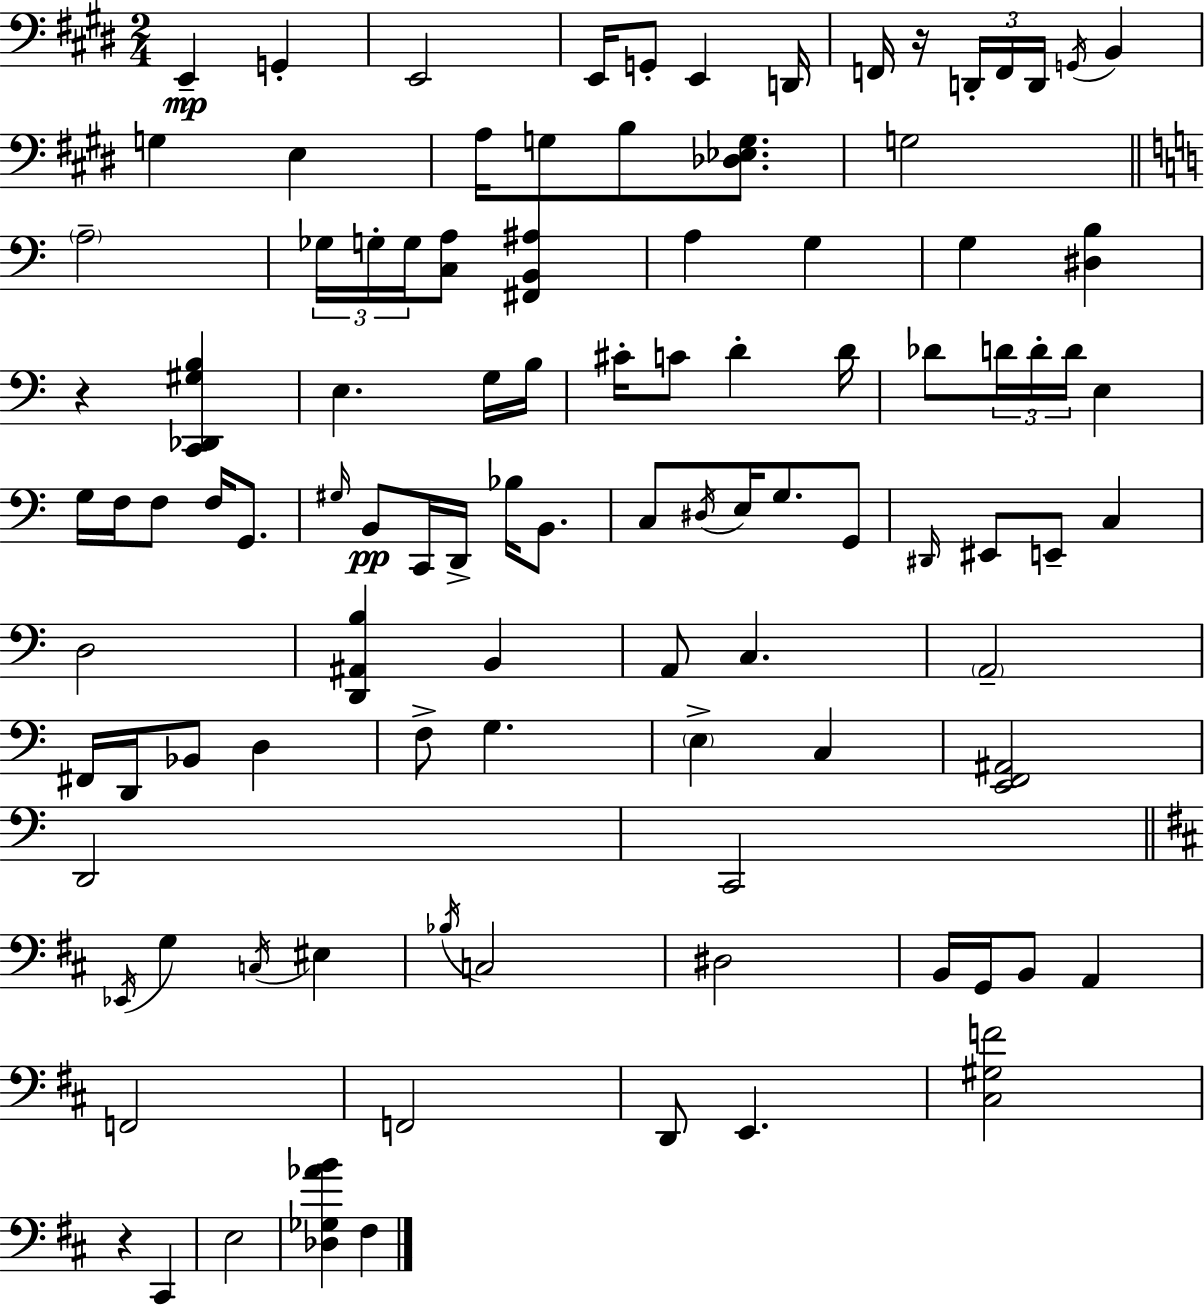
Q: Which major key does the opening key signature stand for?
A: E major